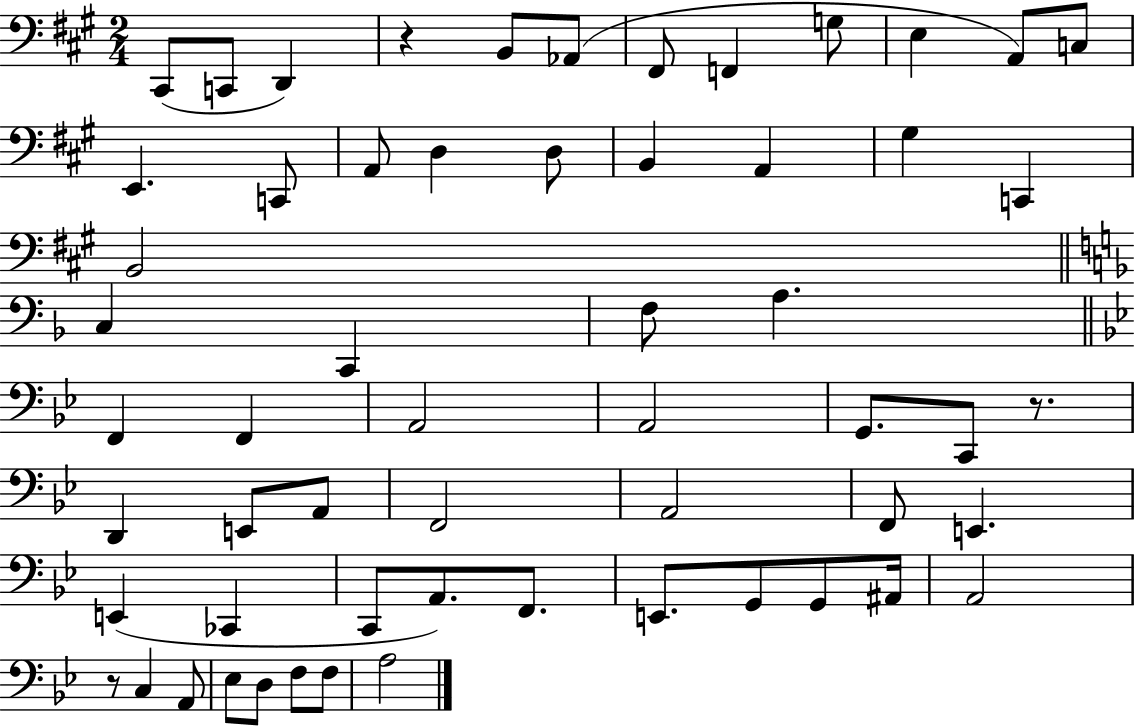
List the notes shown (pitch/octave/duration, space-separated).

C#2/e C2/e D2/q R/q B2/e Ab2/e F#2/e F2/q G3/e E3/q A2/e C3/e E2/q. C2/e A2/e D3/q D3/e B2/q A2/q G#3/q C2/q B2/h C3/q C2/q F3/e A3/q. F2/q F2/q A2/h A2/h G2/e. C2/e R/e. D2/q E2/e A2/e F2/h A2/h F2/e E2/q. E2/q Cb2/q C2/e A2/e. F2/e. E2/e. G2/e G2/e A#2/s A2/h R/e C3/q A2/e Eb3/e D3/e F3/e F3/e A3/h